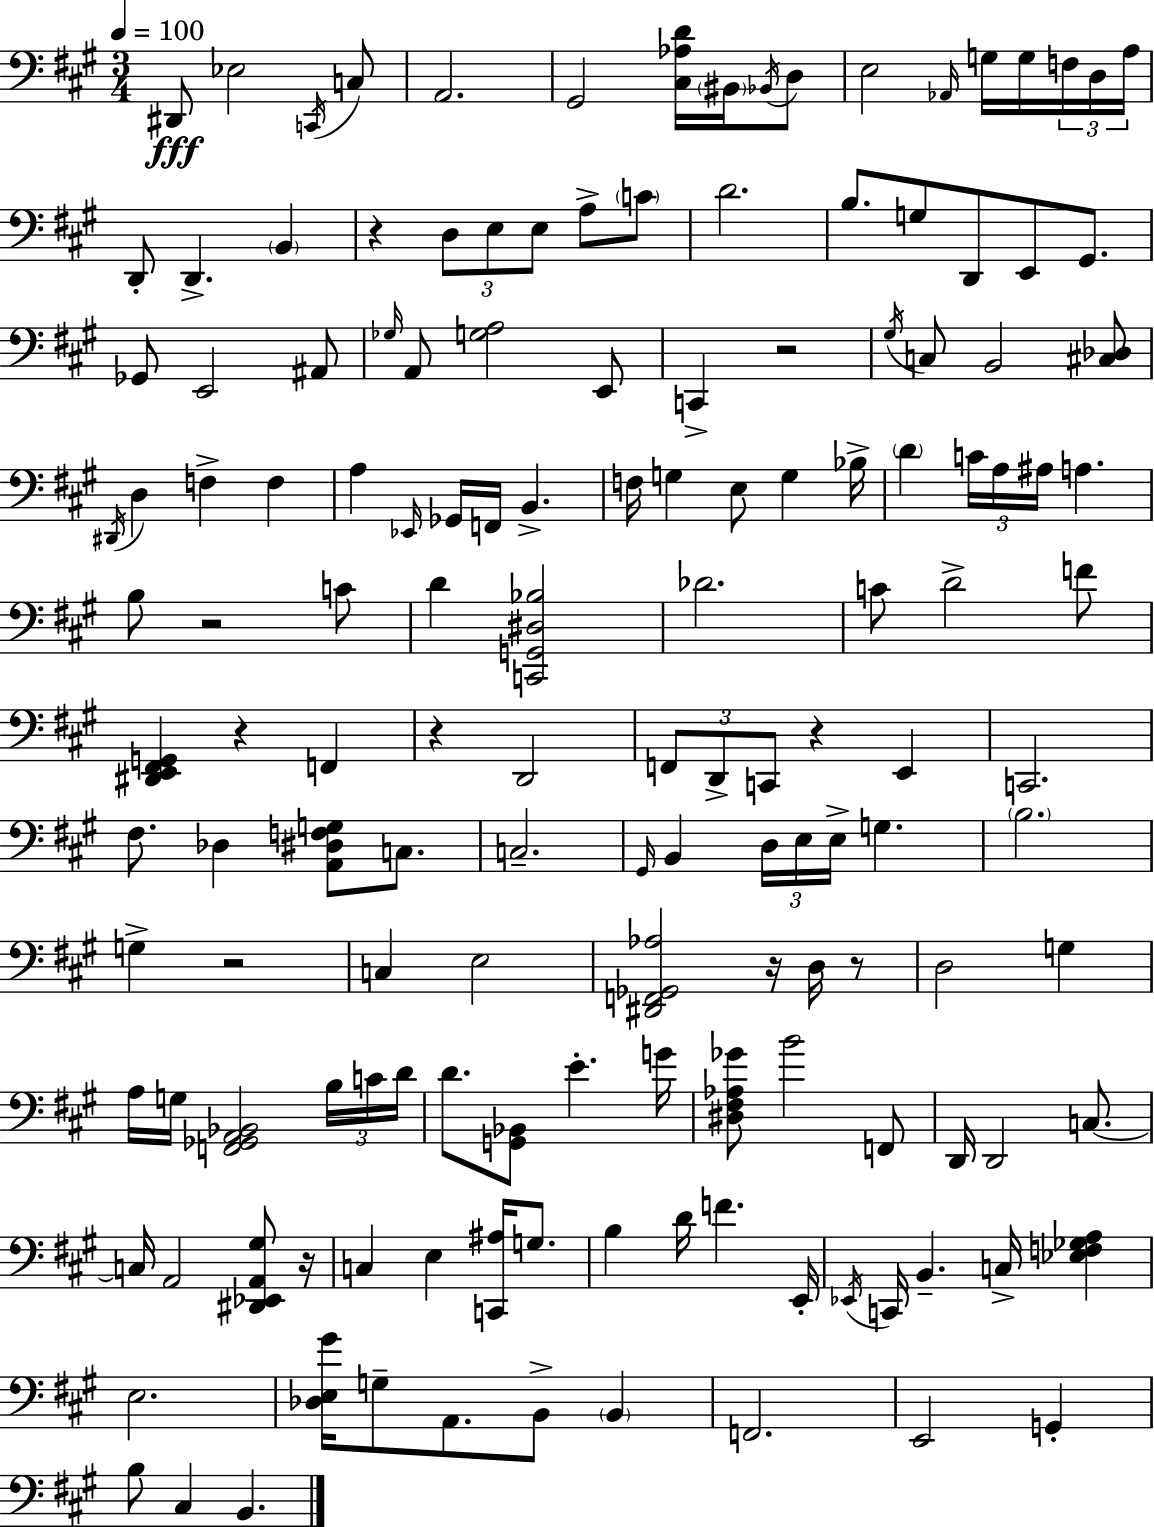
X:1
T:
M:3/4
L:1/8
Q:1/4=100
K:A clef=bass
!fff!^D,, _E,4 {/=C,,/2} =C, | A,,6 | G,,4 [C,_A,D]/2 ^B,,/2 {/_B,,/2} D, | E,4 {_A,,/2} =G,/2 =G,/2 (3=F,/2 D,/2 =A,/2 |
.D,, !accent!D,,3 B,,2 | z2 (3D, E, E, !accent!A, =C | D6 | B,3/2 =G, D,, E,, ^G,,3/2 |
_G,, E,,4 ^A,, | {_G,/2} A,, [=G,A,]4 E,, | !accent!=C,,2 z4 | {/G,/2} =C, B,,4 [^C,_D,] |
{/^D,,/2} =D,2 !accent!=F,2 =F,2 | A,2 {_E,,/2} _G,,/2 =F,,/2 !accent!B,,3 | =F,/2 =G,2 E, =G,2 !accent!_B,/2 | D2 (3=C/2 A,/2 ^A,/2 =A,3 |
B, z4 =C | D2 [=C,,=G,,^D,_B,]4 | _D6 | =C !accent!D4 =F |
[^D,,E,,F,,=G,,]2 z2 =F,,2 | z2 D,,4 | (3=F,, !accent!D,, =C,, z2 E,,2 | =C,,6 |
F,3/2 _D,2 [A,,^D,=F,=G,] =C,3/2 | !tenuto!=C,6 | {G,,/2} B,,2 (3D,/2 E,/2 !accent!E,/2 =G,3 | B,6 |
!accent!=G,2 z4 | =C,2 E,4 | [^D,,=F,,_G,,_A,]4 z/2 =D,/2 z | D,4 =G,2 |
A,/2 =G,/2 [=F,,_G,,A,,_B,,]4 (3=B,/2 =C/2 D/2 | D3/2 [=G,,_B,,] .E3 =G/2 | [^D,F,_A,_G] B4 =F,, | D,,/2 D,,4 =C,3/2- |
=C,/2 A,,4 [^D,,_E,,A,,G,] z/2 | =C,2 E,2 [=C,,^A,]/2 =G,3/2 | B,2 D/2 =F3 .E,,/2 | {/_E,,/2} =C,,/2 !tenuto!B,,3 !accent!=C,/2 [_E,=F,_G,A,]2 |
E,6 | [_D,E,G]/2 !tenuto!=G, A,,3/2 !accent!B,, B,,2 | =F,,6 | E,,4 .=G,,2 |
B, C,2 B,,3 |]